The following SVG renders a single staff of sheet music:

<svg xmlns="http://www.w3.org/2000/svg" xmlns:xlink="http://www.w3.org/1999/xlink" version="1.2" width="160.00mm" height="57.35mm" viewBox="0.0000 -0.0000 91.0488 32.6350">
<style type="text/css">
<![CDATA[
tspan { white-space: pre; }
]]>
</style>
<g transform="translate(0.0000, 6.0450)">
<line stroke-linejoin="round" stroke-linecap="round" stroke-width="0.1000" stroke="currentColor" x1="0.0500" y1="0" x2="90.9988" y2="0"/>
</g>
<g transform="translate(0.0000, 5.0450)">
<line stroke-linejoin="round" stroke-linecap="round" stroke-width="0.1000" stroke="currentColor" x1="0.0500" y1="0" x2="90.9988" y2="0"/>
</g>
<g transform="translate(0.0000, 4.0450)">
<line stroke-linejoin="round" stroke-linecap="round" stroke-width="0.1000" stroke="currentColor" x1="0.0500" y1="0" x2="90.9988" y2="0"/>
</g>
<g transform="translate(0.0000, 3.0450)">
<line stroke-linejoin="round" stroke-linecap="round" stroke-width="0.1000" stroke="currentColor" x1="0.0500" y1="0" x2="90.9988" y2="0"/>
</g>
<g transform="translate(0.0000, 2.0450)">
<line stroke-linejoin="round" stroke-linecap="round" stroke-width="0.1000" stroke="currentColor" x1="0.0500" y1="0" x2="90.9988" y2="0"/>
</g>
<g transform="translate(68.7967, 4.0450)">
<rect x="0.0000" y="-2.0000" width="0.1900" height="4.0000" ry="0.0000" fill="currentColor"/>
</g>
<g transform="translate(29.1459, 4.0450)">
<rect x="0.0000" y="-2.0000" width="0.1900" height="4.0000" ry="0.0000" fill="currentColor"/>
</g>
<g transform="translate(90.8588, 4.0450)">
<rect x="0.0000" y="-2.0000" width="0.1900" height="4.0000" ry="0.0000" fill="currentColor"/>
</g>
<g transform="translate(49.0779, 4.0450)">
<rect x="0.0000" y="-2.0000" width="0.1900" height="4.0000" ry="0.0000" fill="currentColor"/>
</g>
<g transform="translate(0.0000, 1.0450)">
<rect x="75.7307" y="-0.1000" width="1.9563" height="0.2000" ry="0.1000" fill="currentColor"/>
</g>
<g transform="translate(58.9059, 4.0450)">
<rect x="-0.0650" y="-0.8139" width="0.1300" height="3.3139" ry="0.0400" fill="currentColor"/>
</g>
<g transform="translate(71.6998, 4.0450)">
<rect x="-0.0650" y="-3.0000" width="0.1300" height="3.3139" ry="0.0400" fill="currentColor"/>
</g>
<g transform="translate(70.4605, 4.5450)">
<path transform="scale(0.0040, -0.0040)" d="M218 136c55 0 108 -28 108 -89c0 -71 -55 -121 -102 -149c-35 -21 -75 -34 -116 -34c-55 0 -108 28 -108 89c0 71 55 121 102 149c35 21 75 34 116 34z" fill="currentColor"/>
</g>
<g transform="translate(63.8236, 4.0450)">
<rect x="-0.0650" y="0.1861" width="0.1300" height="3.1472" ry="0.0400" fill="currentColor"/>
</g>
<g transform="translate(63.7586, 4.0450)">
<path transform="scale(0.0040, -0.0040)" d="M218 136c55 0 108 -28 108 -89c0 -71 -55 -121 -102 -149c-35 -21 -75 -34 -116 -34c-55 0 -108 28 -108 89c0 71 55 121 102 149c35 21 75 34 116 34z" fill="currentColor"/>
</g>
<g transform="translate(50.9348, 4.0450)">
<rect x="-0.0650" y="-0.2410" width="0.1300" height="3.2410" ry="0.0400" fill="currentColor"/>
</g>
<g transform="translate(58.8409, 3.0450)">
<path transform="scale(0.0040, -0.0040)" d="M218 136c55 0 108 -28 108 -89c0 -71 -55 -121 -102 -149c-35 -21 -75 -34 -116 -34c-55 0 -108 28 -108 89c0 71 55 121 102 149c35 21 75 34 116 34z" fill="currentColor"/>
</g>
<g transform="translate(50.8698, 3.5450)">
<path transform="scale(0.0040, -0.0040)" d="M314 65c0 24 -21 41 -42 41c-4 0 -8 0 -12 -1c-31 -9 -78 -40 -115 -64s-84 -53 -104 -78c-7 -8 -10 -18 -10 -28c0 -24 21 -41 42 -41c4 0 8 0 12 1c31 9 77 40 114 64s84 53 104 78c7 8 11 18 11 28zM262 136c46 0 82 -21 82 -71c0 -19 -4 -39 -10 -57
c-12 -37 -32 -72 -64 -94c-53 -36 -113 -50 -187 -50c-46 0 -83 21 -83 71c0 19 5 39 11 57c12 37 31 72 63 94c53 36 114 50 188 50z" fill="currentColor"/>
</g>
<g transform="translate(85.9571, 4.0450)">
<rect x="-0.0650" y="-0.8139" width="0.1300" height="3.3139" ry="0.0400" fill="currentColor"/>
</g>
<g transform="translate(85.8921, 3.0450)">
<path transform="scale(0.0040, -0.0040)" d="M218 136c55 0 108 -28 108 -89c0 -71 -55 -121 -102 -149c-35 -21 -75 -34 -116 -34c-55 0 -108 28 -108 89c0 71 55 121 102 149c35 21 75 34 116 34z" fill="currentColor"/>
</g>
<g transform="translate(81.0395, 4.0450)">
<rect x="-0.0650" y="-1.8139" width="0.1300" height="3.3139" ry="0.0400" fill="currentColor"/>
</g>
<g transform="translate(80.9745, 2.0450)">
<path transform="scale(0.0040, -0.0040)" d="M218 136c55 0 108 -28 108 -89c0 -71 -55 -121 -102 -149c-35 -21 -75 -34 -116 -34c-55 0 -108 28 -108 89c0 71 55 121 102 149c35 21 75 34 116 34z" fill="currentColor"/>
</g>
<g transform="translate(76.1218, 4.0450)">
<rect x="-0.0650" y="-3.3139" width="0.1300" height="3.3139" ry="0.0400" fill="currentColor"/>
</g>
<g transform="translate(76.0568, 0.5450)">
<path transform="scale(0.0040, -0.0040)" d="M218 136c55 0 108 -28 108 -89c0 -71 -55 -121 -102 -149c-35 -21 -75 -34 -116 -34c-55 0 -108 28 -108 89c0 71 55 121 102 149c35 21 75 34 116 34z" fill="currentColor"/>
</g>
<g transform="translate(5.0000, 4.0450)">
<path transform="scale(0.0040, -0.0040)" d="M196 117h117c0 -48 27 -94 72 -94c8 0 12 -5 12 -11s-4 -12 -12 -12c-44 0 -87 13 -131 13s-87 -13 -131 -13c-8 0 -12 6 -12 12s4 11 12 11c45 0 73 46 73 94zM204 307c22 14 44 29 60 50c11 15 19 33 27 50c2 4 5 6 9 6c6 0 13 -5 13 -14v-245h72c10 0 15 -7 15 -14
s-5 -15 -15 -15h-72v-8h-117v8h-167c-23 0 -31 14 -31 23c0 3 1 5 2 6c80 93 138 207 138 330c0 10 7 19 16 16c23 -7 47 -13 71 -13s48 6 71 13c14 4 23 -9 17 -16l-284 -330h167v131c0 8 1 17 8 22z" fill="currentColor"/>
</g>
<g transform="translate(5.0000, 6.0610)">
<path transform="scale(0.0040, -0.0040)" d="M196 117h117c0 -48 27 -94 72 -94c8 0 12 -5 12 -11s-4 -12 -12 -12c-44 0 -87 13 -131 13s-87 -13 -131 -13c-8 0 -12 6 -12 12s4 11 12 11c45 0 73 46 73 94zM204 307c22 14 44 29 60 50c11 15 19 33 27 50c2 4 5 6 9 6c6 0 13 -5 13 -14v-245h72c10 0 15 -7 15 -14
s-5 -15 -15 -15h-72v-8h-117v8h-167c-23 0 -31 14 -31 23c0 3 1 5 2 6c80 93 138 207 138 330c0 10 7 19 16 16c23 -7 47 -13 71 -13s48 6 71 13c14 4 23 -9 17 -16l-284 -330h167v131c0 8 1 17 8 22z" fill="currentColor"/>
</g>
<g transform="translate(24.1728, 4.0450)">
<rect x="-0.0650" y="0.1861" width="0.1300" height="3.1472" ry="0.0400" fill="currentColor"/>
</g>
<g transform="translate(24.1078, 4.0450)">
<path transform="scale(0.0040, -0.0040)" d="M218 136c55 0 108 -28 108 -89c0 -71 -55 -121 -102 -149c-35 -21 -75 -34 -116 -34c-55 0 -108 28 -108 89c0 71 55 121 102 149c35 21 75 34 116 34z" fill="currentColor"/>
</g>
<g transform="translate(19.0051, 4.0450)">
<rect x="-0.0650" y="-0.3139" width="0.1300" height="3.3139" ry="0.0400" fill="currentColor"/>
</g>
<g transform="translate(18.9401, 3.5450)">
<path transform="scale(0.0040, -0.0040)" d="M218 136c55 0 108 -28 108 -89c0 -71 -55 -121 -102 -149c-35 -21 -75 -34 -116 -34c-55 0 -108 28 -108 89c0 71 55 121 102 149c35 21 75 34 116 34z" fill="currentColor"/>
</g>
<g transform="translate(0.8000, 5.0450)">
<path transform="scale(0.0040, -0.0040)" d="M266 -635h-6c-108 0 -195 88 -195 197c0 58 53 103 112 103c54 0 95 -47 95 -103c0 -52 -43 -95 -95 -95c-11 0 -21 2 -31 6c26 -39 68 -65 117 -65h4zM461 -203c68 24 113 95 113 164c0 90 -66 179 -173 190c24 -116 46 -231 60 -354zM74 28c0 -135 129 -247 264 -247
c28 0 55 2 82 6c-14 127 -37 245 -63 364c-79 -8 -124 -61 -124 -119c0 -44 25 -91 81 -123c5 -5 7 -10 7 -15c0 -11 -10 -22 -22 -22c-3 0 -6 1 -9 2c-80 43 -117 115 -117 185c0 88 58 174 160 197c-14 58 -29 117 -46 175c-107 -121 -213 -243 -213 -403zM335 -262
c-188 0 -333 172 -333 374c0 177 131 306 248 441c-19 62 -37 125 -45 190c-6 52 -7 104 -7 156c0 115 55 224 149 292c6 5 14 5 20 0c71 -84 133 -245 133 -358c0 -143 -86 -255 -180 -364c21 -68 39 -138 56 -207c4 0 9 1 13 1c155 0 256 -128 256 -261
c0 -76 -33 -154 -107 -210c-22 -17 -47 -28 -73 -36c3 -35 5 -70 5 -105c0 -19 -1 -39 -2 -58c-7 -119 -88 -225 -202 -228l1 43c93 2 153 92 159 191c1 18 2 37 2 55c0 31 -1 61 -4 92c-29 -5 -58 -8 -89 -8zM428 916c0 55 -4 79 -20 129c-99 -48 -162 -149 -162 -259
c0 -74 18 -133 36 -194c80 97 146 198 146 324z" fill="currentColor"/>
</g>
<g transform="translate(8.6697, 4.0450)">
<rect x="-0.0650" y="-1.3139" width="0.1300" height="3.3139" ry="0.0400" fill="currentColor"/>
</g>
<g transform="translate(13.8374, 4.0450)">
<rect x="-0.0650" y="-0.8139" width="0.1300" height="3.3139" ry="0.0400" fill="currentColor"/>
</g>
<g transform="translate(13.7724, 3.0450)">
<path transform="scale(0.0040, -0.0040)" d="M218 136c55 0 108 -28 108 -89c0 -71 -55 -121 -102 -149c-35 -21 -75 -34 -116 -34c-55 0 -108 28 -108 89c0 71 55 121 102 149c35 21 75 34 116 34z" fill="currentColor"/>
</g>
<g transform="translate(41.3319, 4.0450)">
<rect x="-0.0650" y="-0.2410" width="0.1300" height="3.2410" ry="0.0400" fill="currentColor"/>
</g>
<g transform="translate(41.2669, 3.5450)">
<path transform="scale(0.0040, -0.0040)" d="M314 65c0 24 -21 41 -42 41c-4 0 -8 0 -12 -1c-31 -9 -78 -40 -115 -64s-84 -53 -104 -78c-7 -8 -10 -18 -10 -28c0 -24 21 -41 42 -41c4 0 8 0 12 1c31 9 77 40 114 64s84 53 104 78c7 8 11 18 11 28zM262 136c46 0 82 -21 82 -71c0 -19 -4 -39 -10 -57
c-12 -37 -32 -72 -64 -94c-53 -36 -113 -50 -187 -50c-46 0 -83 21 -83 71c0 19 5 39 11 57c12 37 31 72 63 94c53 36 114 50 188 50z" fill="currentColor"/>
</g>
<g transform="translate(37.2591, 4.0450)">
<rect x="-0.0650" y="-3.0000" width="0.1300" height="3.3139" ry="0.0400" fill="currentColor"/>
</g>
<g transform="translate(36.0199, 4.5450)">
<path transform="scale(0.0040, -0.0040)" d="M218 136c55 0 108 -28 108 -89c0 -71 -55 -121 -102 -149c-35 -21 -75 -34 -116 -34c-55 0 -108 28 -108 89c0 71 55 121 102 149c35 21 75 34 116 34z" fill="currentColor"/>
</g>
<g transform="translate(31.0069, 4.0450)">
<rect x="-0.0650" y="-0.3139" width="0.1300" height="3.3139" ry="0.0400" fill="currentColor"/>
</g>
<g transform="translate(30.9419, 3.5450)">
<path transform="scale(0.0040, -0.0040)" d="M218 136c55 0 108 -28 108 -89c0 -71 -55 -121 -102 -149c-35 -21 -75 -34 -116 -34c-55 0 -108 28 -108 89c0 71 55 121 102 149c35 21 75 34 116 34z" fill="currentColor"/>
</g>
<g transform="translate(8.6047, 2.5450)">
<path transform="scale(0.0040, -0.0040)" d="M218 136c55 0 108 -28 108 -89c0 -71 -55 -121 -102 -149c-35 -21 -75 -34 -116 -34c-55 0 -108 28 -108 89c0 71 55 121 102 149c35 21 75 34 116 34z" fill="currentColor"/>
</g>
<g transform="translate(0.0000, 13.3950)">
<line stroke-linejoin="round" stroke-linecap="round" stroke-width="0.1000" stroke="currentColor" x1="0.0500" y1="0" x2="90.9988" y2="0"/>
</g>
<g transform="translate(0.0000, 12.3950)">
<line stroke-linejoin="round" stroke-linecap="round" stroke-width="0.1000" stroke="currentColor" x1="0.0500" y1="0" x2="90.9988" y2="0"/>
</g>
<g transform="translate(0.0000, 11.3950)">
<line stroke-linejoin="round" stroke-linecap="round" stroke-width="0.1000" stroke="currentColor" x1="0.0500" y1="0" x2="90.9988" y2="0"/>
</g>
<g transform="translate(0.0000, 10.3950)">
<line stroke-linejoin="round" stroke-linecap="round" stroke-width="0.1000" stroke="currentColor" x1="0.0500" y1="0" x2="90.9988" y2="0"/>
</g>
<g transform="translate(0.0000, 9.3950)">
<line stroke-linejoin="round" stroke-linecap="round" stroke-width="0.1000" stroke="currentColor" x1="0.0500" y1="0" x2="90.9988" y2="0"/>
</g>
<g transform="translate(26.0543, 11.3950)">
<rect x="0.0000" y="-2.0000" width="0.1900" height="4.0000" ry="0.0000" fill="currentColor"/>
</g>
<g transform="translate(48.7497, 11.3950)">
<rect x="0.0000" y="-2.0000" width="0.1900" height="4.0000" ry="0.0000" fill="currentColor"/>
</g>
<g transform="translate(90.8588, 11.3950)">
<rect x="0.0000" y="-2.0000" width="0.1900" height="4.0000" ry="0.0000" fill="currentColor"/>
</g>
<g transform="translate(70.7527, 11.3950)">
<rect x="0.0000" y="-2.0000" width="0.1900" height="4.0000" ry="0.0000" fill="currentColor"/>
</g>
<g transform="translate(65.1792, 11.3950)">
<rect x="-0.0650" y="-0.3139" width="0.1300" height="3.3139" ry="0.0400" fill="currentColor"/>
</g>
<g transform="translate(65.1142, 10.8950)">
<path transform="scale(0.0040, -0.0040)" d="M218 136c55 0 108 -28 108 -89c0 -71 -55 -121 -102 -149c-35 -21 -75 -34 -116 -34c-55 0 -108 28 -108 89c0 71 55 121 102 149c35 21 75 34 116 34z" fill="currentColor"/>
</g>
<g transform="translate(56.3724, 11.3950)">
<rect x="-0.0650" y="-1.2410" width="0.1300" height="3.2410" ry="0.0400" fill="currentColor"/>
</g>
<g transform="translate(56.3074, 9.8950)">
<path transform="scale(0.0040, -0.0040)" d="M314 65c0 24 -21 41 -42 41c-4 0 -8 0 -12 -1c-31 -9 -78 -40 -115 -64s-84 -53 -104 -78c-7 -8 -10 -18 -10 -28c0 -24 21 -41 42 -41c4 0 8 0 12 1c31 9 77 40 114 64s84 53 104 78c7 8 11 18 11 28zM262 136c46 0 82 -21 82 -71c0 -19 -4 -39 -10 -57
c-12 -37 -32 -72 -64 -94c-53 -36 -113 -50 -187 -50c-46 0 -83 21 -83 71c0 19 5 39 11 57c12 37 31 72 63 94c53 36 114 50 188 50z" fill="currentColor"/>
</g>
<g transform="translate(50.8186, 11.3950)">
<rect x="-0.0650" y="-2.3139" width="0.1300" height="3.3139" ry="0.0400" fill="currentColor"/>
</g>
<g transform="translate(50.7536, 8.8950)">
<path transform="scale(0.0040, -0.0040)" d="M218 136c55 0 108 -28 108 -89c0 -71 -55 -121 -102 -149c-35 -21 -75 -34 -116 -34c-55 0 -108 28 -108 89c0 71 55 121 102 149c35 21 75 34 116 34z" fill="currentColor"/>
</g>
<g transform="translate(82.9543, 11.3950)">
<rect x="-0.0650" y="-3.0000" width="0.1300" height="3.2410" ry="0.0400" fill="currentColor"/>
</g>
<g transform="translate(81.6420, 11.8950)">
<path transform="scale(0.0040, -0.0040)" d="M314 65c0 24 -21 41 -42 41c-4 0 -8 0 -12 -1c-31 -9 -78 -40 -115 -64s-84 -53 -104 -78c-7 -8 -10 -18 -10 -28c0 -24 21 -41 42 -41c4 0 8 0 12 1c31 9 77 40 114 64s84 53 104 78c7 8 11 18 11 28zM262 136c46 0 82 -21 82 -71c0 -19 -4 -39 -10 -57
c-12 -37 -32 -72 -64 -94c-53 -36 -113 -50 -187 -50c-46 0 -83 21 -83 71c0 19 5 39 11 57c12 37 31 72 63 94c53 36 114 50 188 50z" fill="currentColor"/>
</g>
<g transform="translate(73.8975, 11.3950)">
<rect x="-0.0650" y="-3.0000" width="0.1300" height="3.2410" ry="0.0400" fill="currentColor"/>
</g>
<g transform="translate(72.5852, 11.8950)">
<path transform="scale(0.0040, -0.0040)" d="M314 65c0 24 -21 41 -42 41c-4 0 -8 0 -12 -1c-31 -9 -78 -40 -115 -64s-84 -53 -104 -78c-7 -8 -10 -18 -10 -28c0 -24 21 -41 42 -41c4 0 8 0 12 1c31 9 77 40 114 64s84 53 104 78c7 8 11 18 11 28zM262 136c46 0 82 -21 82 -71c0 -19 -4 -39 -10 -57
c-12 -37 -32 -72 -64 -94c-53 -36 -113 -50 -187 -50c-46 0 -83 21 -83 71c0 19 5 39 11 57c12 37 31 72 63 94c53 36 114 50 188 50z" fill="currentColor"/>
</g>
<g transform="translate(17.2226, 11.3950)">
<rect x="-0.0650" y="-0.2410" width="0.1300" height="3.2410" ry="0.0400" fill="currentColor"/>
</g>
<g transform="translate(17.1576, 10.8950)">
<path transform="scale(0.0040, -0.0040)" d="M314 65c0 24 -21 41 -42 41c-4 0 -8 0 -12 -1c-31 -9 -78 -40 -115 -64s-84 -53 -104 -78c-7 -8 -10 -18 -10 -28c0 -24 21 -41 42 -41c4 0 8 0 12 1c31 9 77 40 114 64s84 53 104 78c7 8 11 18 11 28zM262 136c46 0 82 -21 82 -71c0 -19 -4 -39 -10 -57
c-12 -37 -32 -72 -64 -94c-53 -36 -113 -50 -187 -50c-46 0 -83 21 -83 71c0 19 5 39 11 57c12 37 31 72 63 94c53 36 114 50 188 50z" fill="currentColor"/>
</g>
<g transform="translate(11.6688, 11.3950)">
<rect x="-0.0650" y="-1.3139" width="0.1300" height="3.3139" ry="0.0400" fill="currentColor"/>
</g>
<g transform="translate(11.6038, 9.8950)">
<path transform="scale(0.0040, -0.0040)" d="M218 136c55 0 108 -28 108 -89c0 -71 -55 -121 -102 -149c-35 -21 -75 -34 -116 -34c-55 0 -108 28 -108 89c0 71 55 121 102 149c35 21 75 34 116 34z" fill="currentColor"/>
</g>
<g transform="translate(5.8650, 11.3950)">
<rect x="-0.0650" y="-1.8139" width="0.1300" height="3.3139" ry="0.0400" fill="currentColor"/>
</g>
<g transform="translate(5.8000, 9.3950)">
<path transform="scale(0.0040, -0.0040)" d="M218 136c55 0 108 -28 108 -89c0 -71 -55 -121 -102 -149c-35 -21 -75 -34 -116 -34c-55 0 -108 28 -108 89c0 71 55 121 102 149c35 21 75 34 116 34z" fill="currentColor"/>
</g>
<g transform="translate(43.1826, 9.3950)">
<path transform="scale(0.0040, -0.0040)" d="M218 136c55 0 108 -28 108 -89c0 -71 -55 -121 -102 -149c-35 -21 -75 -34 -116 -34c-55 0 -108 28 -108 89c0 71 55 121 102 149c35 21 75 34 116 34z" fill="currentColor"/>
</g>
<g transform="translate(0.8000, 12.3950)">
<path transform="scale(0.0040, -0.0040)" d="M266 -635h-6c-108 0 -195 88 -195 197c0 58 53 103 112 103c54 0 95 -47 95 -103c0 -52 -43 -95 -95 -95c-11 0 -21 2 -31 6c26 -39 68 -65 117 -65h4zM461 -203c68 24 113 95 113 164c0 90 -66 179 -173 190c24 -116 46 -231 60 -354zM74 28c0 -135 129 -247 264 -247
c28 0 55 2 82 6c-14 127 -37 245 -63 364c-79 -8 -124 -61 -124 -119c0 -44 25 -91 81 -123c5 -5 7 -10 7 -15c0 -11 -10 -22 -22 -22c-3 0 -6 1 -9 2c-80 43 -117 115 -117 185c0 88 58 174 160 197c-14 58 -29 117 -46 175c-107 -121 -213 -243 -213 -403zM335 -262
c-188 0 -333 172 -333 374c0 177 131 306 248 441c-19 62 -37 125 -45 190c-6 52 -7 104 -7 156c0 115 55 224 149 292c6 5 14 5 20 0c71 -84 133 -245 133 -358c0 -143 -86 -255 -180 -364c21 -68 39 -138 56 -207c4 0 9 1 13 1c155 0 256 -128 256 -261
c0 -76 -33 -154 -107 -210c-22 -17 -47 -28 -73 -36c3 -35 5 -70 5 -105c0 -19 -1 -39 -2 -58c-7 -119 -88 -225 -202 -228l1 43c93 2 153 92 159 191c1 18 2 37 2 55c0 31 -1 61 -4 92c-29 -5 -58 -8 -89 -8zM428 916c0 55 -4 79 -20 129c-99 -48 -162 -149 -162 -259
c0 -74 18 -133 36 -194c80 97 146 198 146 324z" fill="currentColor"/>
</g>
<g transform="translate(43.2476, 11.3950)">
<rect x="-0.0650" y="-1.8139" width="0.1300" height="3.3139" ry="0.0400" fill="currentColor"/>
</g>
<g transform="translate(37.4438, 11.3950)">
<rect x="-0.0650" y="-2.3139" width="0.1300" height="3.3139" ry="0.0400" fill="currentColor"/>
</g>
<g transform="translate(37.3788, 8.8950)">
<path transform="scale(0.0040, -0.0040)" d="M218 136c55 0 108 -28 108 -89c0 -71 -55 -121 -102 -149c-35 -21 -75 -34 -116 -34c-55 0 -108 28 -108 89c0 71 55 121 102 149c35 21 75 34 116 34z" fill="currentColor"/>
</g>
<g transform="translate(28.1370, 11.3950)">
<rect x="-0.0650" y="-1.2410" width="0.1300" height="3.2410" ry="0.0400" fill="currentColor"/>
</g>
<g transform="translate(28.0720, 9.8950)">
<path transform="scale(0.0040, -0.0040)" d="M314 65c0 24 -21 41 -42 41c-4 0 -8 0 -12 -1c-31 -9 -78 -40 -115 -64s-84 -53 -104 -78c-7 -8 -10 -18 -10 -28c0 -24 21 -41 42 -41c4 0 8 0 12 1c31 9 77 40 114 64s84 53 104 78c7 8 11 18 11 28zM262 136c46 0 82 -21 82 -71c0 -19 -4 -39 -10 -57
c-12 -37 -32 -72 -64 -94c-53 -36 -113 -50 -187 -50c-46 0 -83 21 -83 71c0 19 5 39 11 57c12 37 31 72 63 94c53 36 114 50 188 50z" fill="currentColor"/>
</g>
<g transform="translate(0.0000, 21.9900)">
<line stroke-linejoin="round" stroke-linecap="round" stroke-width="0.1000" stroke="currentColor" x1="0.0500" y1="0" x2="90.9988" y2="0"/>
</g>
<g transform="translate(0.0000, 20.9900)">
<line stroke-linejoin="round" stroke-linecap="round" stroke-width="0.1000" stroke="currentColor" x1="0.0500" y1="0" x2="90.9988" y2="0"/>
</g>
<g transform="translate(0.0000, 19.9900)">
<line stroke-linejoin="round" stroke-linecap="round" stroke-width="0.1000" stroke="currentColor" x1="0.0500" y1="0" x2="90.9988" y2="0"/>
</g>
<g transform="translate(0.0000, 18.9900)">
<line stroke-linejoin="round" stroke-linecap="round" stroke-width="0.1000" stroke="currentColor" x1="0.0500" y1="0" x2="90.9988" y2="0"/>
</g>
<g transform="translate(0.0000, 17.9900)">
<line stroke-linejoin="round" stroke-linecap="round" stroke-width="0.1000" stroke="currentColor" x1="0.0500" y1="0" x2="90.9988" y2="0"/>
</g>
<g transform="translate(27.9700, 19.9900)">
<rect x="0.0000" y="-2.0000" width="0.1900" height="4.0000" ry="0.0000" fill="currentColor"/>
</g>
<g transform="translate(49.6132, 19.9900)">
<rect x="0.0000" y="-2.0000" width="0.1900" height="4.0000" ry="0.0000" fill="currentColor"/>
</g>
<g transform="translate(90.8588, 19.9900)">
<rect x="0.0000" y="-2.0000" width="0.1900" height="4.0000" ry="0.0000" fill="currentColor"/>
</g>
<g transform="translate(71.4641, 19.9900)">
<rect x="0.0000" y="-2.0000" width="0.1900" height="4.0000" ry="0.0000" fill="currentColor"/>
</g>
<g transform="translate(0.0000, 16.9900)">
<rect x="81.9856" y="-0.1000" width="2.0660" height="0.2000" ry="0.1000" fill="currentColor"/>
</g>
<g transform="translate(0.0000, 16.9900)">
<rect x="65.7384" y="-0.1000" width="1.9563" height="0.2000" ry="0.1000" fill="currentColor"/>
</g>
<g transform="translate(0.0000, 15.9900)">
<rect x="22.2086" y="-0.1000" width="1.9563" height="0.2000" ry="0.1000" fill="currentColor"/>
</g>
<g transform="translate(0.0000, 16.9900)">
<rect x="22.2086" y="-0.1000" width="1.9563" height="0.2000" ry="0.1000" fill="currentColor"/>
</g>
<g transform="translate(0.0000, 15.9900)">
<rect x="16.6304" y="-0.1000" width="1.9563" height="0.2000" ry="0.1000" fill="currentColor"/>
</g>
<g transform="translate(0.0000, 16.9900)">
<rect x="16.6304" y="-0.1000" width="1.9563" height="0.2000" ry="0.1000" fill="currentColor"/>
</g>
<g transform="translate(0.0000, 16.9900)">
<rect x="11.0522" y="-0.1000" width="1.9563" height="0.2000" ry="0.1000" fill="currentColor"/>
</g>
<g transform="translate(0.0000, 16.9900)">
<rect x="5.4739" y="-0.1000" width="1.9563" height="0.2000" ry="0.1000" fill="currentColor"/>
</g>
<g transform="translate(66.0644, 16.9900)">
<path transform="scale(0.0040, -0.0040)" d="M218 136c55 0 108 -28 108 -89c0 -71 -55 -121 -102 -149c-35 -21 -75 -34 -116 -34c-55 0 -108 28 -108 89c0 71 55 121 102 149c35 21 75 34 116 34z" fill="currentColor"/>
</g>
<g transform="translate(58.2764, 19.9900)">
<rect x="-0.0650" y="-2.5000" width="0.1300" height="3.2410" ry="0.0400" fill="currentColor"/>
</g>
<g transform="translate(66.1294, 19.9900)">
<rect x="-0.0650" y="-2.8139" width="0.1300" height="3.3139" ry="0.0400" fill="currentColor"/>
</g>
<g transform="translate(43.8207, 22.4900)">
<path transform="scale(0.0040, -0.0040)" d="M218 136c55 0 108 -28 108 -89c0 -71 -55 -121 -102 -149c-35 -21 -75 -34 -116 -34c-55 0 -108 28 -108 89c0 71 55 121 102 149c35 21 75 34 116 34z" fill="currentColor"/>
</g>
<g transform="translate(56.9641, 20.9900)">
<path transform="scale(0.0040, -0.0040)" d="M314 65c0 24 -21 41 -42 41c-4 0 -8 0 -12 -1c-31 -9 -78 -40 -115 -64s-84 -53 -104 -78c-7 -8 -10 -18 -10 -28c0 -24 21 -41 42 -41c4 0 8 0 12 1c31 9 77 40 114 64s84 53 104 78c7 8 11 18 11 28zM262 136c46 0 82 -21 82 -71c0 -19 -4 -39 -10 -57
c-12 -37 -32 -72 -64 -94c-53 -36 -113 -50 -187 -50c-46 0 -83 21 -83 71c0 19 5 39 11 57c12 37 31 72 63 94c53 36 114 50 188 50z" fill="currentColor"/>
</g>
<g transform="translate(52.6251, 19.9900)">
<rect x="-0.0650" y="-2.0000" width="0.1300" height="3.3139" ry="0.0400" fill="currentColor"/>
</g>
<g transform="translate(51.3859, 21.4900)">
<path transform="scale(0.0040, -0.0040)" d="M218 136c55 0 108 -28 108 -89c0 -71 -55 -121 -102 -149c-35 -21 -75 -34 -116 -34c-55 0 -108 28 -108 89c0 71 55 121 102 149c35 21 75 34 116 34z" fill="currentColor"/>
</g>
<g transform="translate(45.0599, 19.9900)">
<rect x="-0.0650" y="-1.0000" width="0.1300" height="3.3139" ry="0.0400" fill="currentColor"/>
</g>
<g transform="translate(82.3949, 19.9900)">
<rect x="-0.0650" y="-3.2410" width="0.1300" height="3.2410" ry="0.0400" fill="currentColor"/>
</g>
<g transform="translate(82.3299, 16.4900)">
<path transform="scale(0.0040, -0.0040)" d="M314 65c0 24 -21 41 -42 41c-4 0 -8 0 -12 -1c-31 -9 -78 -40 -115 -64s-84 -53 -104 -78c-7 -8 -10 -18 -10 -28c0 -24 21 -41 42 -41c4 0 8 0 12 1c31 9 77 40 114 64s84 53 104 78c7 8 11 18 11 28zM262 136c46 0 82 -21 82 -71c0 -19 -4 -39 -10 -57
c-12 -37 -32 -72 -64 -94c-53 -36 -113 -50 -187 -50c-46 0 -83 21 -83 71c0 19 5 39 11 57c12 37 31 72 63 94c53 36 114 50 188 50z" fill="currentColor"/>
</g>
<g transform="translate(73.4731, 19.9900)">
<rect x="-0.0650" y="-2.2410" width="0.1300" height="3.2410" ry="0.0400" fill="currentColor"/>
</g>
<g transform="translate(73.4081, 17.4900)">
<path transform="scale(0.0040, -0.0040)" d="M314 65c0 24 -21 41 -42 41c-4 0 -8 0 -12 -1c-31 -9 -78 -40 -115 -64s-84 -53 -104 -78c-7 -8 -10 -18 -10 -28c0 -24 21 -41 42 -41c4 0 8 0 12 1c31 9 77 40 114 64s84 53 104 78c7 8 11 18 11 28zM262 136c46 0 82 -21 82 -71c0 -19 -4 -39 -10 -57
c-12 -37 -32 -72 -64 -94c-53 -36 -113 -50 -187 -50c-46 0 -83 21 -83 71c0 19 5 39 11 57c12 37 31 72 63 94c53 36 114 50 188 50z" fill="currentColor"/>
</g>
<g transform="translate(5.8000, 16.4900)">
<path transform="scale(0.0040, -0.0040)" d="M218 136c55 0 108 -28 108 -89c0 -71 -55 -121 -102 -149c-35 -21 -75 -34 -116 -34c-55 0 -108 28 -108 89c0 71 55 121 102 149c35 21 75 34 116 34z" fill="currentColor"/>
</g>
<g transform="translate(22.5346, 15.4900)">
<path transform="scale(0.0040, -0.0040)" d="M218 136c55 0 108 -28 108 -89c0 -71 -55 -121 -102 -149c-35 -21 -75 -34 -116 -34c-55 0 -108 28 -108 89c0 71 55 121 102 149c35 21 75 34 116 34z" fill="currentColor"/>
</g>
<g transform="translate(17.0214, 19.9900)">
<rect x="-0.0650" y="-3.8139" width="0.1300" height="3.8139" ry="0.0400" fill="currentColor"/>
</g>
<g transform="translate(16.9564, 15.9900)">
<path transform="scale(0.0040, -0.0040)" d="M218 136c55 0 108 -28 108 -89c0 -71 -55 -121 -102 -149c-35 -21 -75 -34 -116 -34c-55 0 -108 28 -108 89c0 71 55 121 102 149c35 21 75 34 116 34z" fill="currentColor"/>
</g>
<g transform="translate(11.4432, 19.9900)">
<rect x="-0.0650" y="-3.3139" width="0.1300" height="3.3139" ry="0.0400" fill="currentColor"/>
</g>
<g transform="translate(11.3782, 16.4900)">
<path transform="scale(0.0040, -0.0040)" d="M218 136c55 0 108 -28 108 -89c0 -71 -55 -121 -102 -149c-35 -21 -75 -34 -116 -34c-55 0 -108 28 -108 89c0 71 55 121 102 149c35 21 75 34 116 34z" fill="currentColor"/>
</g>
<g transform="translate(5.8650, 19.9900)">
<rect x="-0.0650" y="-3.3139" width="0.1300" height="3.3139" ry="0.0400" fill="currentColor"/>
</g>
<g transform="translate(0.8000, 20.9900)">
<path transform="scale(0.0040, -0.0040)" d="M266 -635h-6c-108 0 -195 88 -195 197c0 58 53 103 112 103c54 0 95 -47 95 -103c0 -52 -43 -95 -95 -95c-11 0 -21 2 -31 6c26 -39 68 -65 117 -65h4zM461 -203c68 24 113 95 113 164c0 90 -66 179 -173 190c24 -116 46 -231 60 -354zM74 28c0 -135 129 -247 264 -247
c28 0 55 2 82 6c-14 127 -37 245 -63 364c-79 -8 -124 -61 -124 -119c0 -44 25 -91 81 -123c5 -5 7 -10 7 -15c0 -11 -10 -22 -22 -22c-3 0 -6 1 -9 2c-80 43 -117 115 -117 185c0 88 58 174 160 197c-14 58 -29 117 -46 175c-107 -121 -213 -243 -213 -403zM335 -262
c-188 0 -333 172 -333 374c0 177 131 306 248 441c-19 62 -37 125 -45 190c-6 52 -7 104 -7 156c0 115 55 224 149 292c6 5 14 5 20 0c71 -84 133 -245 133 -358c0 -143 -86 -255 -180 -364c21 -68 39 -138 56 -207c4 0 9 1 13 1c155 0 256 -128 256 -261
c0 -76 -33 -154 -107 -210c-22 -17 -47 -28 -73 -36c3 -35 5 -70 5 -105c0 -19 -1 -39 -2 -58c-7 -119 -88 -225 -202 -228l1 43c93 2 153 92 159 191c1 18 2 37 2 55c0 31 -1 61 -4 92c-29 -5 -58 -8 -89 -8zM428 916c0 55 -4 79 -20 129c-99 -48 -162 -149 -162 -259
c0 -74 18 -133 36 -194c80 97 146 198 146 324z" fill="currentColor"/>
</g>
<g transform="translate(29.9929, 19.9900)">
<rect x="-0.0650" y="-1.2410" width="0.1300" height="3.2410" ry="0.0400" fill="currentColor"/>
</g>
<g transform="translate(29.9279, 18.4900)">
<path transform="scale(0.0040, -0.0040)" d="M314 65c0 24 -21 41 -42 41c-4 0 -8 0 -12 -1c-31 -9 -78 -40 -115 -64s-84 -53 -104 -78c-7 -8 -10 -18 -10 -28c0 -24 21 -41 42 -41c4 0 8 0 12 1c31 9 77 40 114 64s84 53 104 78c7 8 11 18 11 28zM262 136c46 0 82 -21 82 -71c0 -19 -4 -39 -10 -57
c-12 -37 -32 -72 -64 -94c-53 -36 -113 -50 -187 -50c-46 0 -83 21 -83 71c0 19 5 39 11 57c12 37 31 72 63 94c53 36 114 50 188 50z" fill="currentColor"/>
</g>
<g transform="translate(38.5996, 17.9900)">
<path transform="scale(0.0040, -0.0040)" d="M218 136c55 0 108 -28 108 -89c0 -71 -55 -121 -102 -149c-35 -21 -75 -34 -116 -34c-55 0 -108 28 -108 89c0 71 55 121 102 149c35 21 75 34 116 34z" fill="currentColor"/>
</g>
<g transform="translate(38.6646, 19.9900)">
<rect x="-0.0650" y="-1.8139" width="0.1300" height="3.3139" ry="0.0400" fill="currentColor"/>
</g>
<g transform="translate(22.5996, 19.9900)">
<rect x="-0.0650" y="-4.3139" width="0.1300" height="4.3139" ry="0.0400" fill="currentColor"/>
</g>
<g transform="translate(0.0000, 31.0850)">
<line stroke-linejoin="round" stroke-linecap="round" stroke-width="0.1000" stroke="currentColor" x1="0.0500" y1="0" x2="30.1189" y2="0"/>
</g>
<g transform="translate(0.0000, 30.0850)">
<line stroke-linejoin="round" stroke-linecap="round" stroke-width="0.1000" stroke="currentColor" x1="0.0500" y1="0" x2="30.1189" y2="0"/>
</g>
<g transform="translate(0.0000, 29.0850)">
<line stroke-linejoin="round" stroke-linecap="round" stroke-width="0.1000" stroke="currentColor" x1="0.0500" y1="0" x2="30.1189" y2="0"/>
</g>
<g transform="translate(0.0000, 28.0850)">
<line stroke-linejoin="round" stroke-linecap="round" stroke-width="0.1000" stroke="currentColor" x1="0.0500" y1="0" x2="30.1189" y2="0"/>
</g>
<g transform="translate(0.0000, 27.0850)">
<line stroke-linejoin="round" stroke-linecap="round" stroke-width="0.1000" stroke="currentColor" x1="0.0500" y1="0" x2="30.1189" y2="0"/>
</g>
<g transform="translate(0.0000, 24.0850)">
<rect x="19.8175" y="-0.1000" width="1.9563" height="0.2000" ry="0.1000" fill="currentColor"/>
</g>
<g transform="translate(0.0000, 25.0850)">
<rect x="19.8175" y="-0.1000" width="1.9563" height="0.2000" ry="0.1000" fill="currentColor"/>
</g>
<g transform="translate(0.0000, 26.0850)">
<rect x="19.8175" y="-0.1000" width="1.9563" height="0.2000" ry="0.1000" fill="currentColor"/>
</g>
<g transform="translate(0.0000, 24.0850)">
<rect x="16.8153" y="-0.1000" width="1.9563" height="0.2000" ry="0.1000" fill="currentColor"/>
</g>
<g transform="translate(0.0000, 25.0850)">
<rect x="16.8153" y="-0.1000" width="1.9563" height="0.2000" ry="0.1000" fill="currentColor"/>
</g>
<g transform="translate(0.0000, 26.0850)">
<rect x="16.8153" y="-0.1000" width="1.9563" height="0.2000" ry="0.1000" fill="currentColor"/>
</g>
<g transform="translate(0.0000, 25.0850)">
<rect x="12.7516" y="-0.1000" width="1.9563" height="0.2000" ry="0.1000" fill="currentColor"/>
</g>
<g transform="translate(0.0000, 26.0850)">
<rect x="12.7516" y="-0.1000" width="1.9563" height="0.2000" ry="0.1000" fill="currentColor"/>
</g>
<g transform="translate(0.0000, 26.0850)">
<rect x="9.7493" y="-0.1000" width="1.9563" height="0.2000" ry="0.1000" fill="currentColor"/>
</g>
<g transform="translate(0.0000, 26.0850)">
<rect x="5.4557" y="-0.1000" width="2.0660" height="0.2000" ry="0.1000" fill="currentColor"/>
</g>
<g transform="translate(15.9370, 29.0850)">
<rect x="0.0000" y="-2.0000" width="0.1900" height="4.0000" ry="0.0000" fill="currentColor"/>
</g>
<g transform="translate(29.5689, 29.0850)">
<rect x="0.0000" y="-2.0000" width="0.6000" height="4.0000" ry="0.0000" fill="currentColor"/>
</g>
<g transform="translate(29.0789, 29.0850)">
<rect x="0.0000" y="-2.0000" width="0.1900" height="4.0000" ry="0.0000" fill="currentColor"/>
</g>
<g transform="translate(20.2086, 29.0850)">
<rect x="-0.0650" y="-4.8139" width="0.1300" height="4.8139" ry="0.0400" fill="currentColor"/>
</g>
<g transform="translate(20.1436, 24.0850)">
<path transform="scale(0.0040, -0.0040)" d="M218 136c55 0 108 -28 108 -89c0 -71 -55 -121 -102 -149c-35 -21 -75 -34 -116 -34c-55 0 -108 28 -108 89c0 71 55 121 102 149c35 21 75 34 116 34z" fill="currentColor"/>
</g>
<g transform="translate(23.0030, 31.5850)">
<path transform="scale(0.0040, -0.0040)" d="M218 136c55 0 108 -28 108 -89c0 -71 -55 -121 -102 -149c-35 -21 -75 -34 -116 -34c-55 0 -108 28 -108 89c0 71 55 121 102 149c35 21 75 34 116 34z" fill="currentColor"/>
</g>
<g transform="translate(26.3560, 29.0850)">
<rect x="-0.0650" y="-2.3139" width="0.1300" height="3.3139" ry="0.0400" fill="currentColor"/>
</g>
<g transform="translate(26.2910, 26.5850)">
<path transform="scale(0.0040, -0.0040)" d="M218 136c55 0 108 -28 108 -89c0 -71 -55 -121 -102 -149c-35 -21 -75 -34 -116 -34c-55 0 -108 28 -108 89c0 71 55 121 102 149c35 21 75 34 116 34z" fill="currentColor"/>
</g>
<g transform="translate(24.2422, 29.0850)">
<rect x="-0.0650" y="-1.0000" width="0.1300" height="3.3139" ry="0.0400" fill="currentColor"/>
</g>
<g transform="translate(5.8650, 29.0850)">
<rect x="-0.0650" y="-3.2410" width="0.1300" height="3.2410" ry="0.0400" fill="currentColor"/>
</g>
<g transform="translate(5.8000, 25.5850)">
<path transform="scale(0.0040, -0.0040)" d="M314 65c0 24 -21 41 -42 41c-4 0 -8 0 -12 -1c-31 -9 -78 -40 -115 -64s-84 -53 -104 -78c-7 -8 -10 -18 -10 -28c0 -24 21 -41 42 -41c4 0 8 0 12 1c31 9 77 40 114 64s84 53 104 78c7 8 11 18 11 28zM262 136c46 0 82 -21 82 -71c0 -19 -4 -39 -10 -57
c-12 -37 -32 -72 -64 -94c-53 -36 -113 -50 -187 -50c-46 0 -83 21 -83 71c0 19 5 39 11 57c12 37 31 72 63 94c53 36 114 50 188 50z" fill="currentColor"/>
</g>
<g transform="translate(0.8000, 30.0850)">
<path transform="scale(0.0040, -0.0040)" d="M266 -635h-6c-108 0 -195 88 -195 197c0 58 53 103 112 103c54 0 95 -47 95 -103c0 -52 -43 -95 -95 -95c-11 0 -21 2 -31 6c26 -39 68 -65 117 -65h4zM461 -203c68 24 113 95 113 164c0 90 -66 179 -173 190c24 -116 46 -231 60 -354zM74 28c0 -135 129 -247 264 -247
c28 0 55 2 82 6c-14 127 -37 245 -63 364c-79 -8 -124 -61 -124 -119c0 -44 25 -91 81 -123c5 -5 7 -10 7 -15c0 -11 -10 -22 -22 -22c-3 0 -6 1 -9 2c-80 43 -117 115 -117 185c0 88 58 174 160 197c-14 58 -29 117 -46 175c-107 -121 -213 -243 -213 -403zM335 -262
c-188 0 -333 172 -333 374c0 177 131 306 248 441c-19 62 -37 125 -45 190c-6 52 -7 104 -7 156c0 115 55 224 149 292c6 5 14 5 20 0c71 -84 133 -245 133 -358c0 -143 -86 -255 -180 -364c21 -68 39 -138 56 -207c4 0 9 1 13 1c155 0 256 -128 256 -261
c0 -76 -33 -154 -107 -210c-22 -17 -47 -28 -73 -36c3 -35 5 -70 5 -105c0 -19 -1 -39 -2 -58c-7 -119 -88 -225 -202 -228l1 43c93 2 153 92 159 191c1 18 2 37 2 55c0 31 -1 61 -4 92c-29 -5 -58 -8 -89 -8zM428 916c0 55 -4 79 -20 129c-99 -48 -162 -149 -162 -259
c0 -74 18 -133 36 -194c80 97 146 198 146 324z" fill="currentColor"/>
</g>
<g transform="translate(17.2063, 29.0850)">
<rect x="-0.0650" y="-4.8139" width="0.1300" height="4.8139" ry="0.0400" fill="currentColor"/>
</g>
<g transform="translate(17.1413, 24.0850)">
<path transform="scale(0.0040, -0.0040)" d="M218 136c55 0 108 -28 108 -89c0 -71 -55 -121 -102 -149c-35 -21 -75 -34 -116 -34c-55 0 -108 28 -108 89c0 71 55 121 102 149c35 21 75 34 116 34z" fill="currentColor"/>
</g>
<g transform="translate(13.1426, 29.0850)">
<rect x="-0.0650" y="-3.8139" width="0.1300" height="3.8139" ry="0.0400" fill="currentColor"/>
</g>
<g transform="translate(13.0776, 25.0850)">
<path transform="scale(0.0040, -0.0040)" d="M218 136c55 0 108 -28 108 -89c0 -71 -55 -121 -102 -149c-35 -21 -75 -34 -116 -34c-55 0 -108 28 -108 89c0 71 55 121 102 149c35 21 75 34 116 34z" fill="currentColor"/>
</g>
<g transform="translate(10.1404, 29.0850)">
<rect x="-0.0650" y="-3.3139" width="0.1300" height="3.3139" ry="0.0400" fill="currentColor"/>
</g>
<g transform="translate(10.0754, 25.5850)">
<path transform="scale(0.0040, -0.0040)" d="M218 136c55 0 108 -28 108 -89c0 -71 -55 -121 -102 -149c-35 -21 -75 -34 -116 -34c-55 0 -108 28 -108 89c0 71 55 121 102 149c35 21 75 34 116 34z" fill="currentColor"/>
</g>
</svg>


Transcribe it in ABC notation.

X:1
T:
M:4/4
L:1/8
K:C
e2 d2 c2 B2 | c2 A2 c4 | c4 d2 B2 | A2 b2 f2 d2 |
f2 e2 c4 | e4 g2 f2 | g2 e4 c2 | A4 A4 |
b2 b2 c'2 d'2 | e4 f2 D2 | F2 G4 a2 | g4 b4 |
b4 b2 c'2 | e'2 e'2 D2 g2 |]